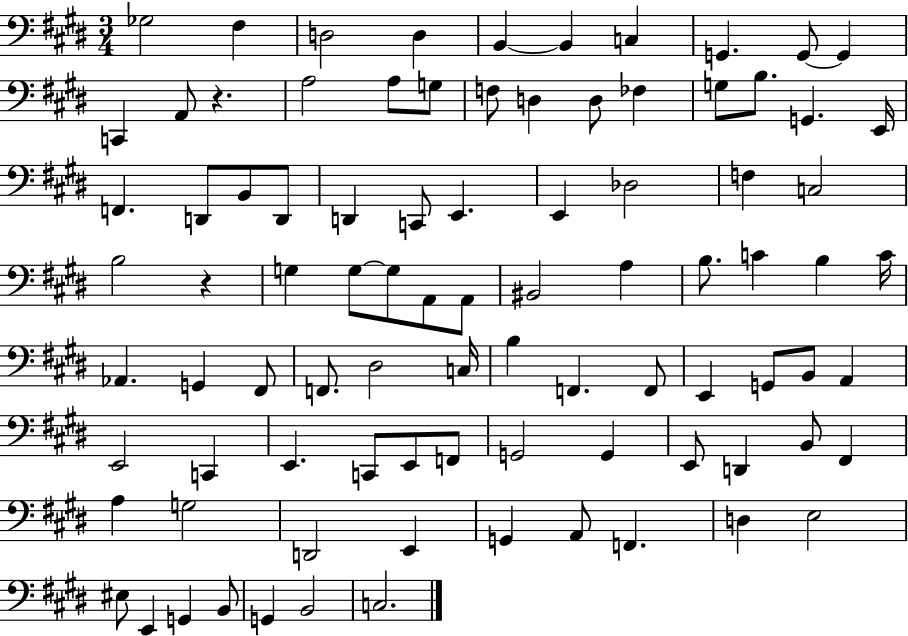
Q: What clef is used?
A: bass